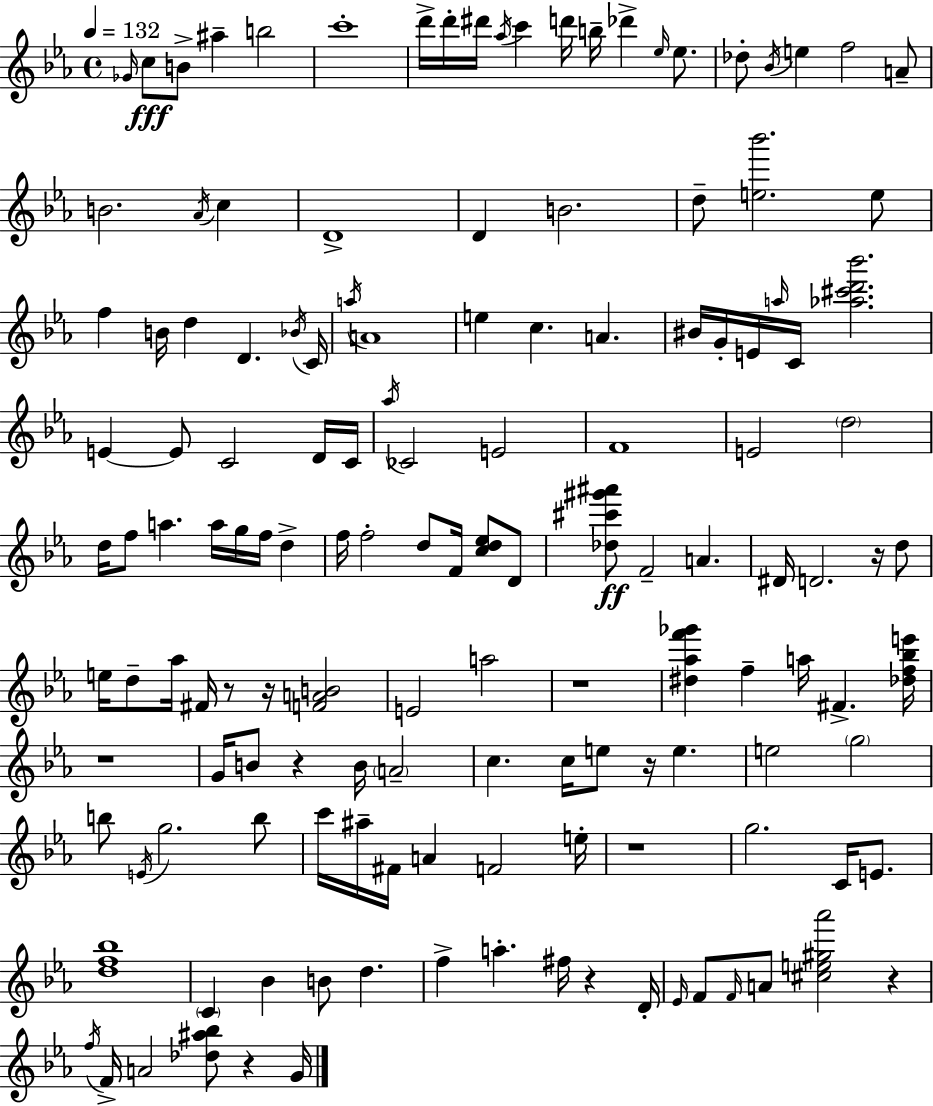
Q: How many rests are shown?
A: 11